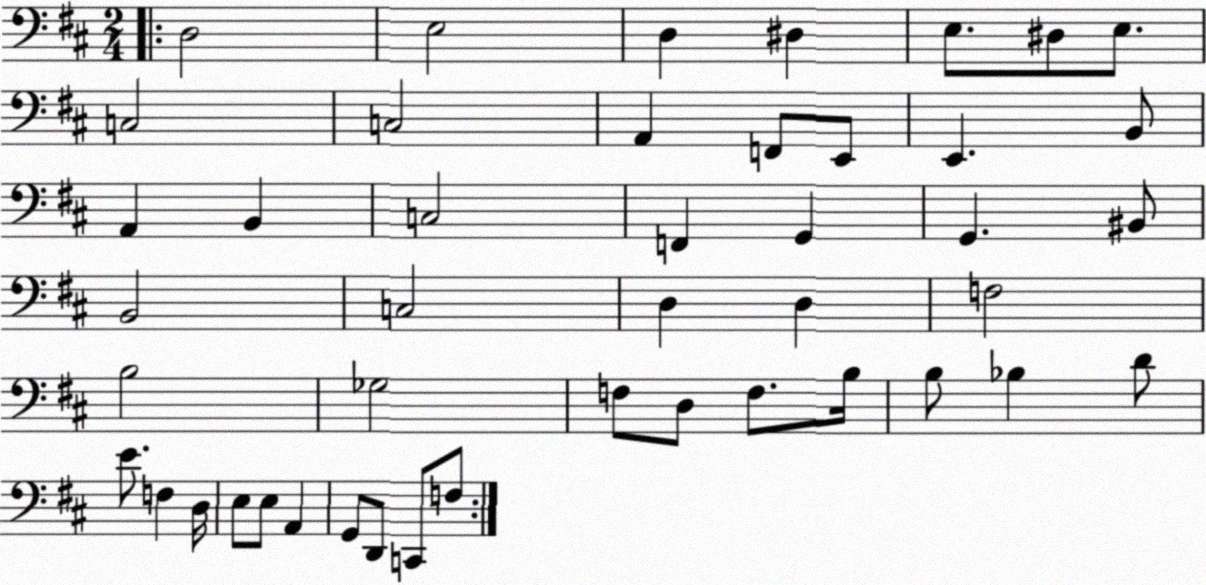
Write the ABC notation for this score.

X:1
T:
M:2/4
L:1/8
K:D clef=bass
|: D,4 | E,4 | D,2 ^D,2 | E,3/2 ^D, E,3/2 |
=C,4 | =C,4 | A,,2 =F,, E,, | E,,3 B,, |
A,,2 B,,2 | =C,4 | =F,,2 G,,2 | G,,3 ^B,, |
B,,4 | =C,4 | D,2 D,2 | =F,4 |
B,4 | _G,4 | =F, D, =F,3/2 B,/2 | B, _B,2 D |
E3/2 =F,2 D,/2 | E, E, A,,2 | G,, D,, =C,, =F, :|